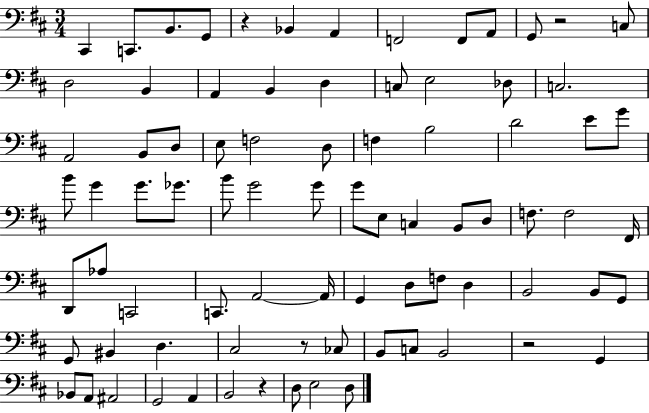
{
  \clef bass
  \numericTimeSignature
  \time 3/4
  \key d \major
  cis,4 c,8. b,8. g,8 | r4 bes,4 a,4 | f,2 f,8 a,8 | g,8 r2 c8 | \break d2 b,4 | a,4 b,4 d4 | c8 e2 des8 | c2. | \break a,2 b,8 d8 | e8 f2 d8 | f4 b2 | d'2 e'8 g'8 | \break b'8 g'4 g'8. ges'8. | b'8 g'2 g'8 | g'8 e8 c4 b,8 d8 | f8. f2 fis,16 | \break d,8 aes8 c,2 | c,8. a,2~ a,16 | g,4 d8 f8 d4 | b,2 b,8 g,8 | \break g,8 bis,4 d4. | cis2 r8 ces8 | b,8 c8 b,2 | r2 g,4 | \break bes,8 a,8 ais,2 | g,2 a,4 | b,2 r4 | d8 e2 d8 | \break \bar "|."
}